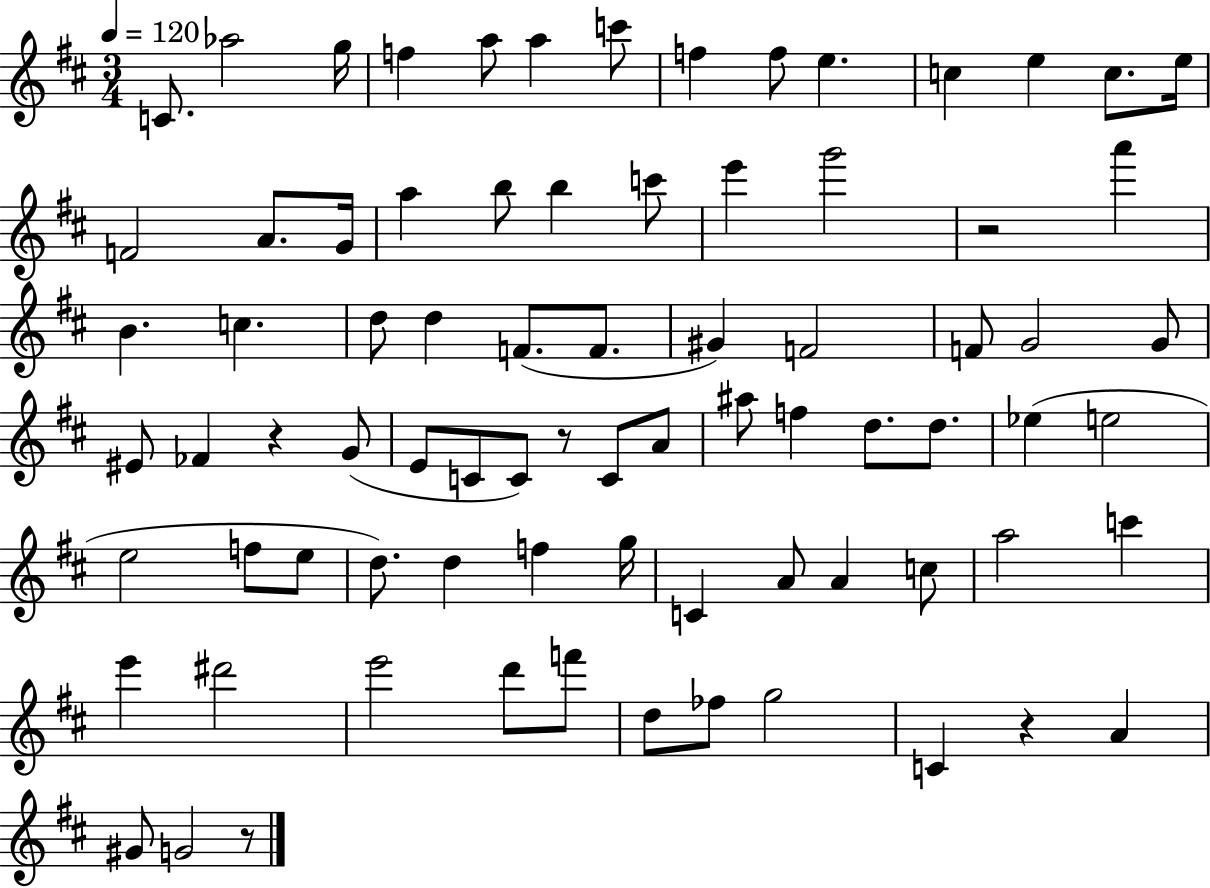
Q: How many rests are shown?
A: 5